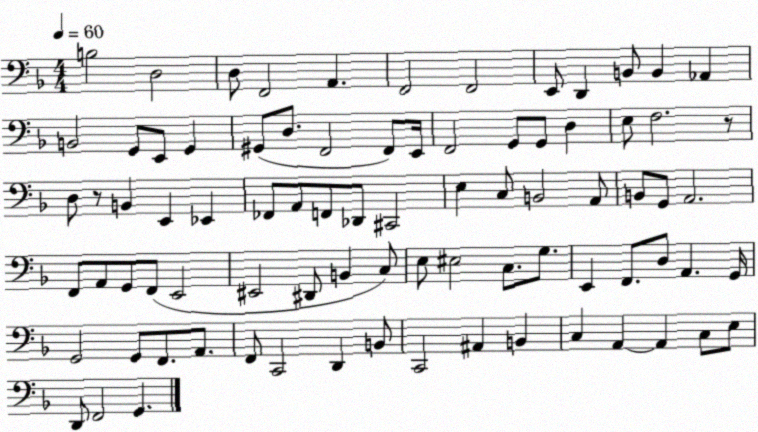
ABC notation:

X:1
T:
M:4/4
L:1/8
Q:1/4=60
K:F clef=bass
=B,4 D,4 | D, F,,4 A,,3 | F,,4 F,,4 | E,, D,,2 =B,, =B,,2 _A,,2 |
=B,,4 G,, E,, G,,2 | (^G,, D,3/2 F,,4 F,,) E,,/2 | F,,4 G,, G,, D,2 | E, F,6 z |
D, z =B,,2 E,,2 _E,,2 | _F,, A,, =F,, _D,, ^C,,4 | E,2 C, =B,,4 A,, | =B,, G,, A,,6 |
F,, A,, G,, (F,, E,,4 | ^E,,4 ^D,, =B,,2 C,) | E, ^E,4 C,3/2 G,3/2 | E,,2 F,,3/2 D, A,,3 G,,/2 |
G,,4 G,, F,,3/2 A,,3/2 | F,, C,,4 D,,2 =B,, | C,,4 ^A,,2 =B,,2 | C,2 A,,2- A,,2 C, E, |
D,, F,,4 G,,3 |]